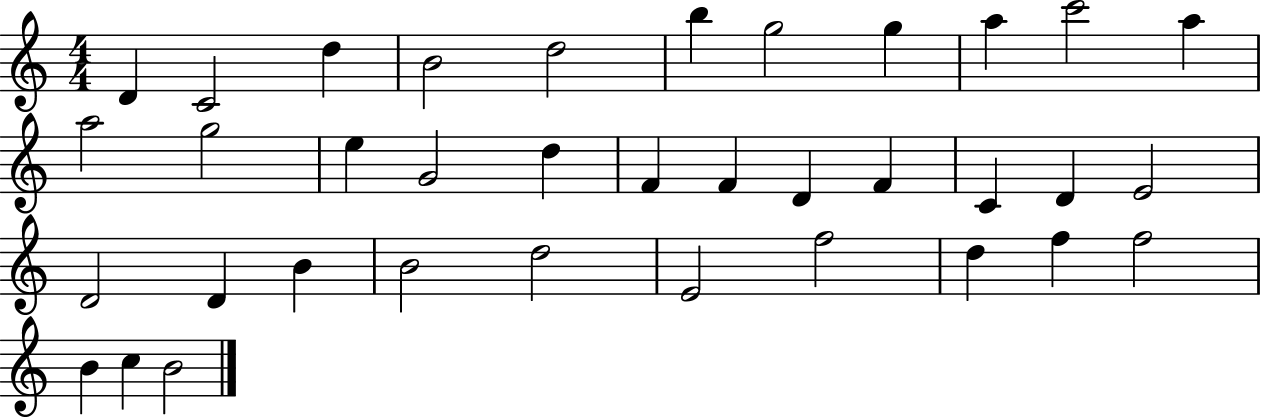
D4/q C4/h D5/q B4/h D5/h B5/q G5/h G5/q A5/q C6/h A5/q A5/h G5/h E5/q G4/h D5/q F4/q F4/q D4/q F4/q C4/q D4/q E4/h D4/h D4/q B4/q B4/h D5/h E4/h F5/h D5/q F5/q F5/h B4/q C5/q B4/h